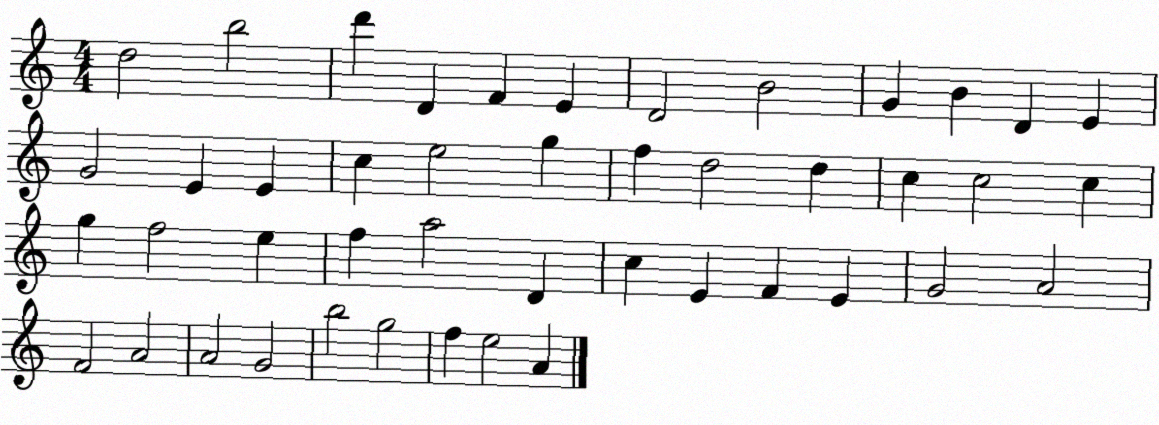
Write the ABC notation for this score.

X:1
T:
M:4/4
L:1/8
K:C
d4 b4 | d'2 D2 F2 E2 | D4 B4 | G2 B2 D2 E2 |
G4 E2 E2 | c2 e4 g2 | f2 d4 d2 | c2 c4 c2 |
g2 f4 e2 | f2 a4 D2 | c2 E2 F2 E2 | G4 A4 |
F4 A4 | A4 G4 | b4 g4 | f2 e4 A2 |]